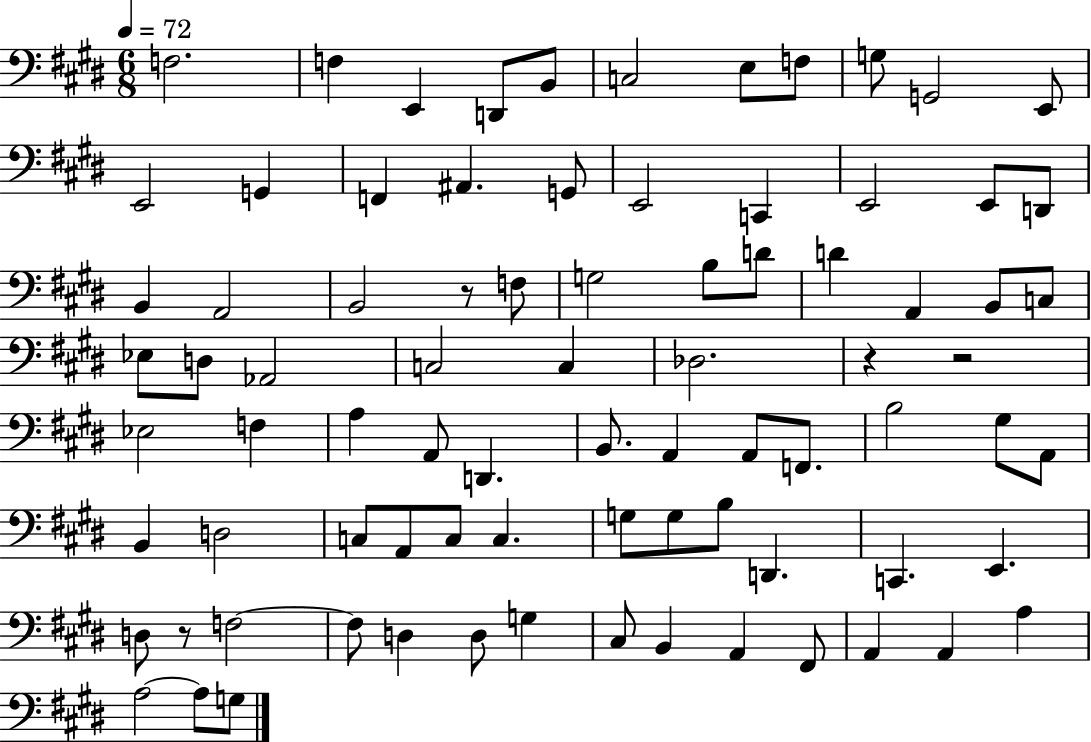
{
  \clef bass
  \numericTimeSignature
  \time 6/8
  \key e \major
  \tempo 4 = 72
  f2. | f4 e,4 d,8 b,8 | c2 e8 f8 | g8 g,2 e,8 | \break e,2 g,4 | f,4 ais,4. g,8 | e,2 c,4 | e,2 e,8 d,8 | \break b,4 a,2 | b,2 r8 f8 | g2 b8 d'8 | d'4 a,4 b,8 c8 | \break ees8 d8 aes,2 | c2 c4 | des2. | r4 r2 | \break ees2 f4 | a4 a,8 d,4. | b,8. a,4 a,8 f,8. | b2 gis8 a,8 | \break b,4 d2 | c8 a,8 c8 c4. | g8 g8 b8 d,4. | c,4. e,4. | \break d8 r8 f2~ | f8 d4 d8 g4 | cis8 b,4 a,4 fis,8 | a,4 a,4 a4 | \break a2~ a8 g8 | \bar "|."
}